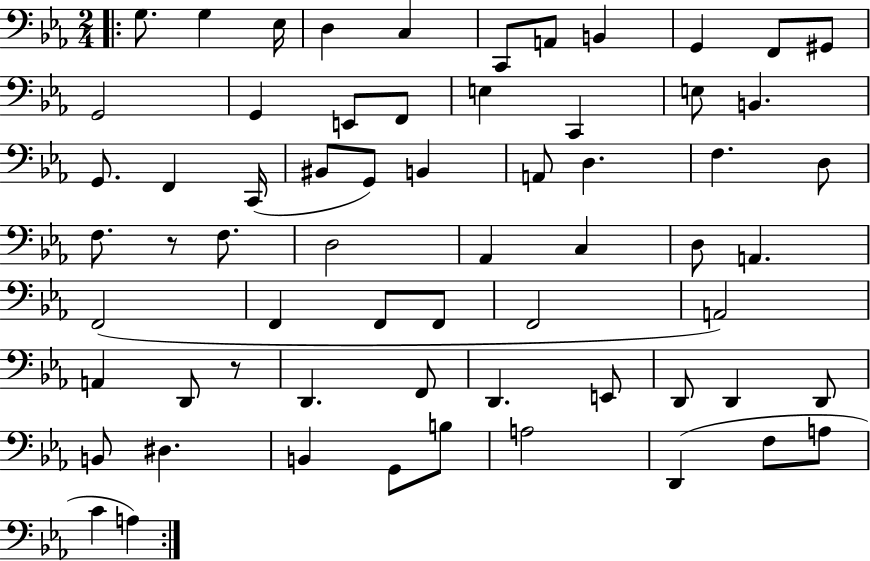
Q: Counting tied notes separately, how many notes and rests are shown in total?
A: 64